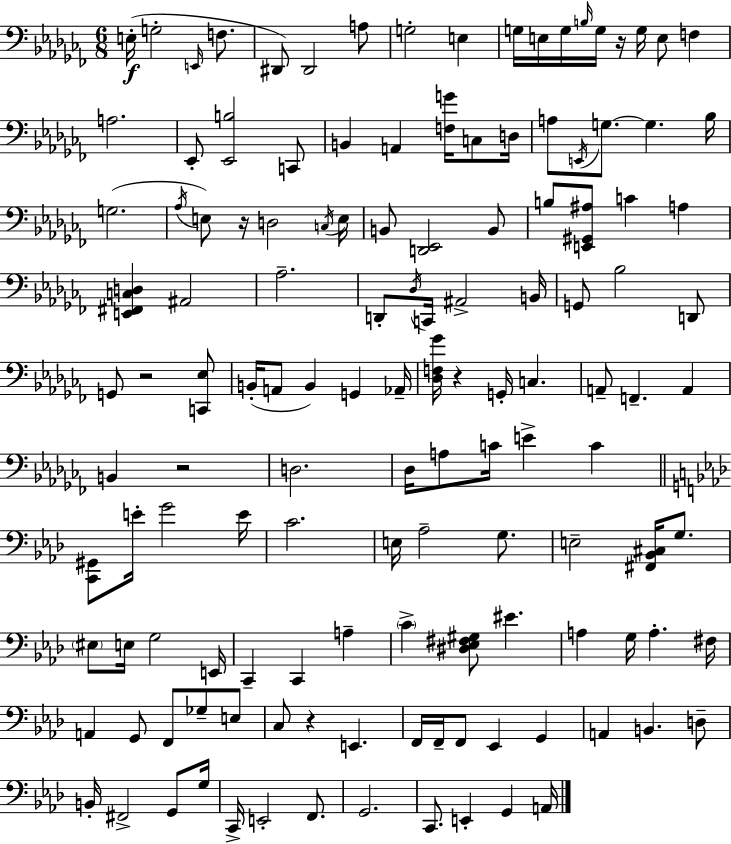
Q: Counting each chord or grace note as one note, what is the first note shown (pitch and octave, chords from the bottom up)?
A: E3